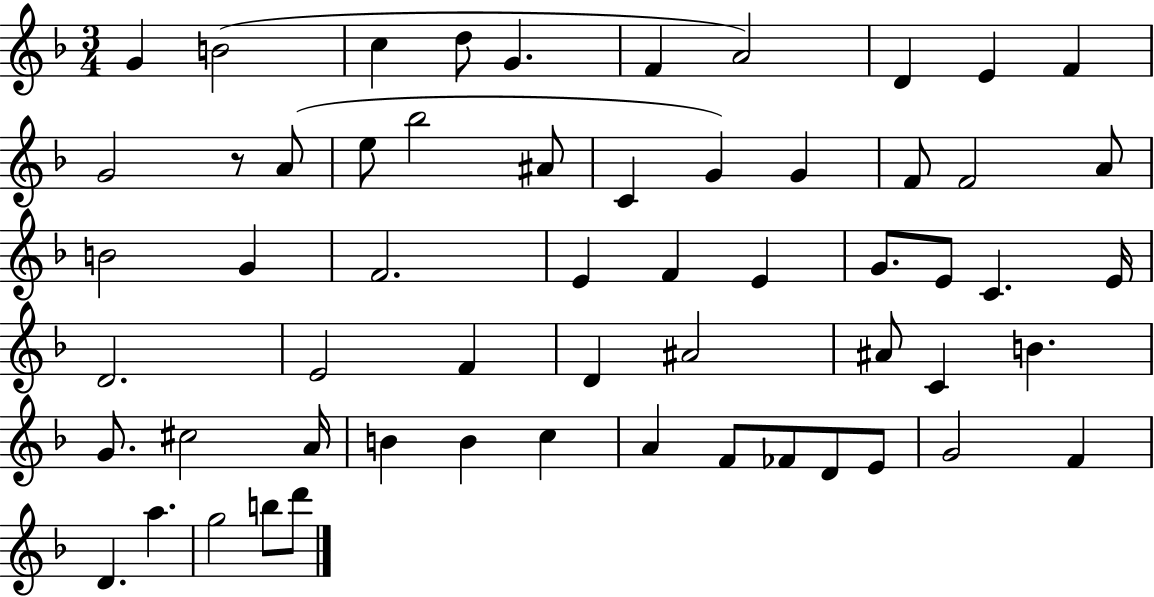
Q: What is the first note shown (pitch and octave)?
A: G4